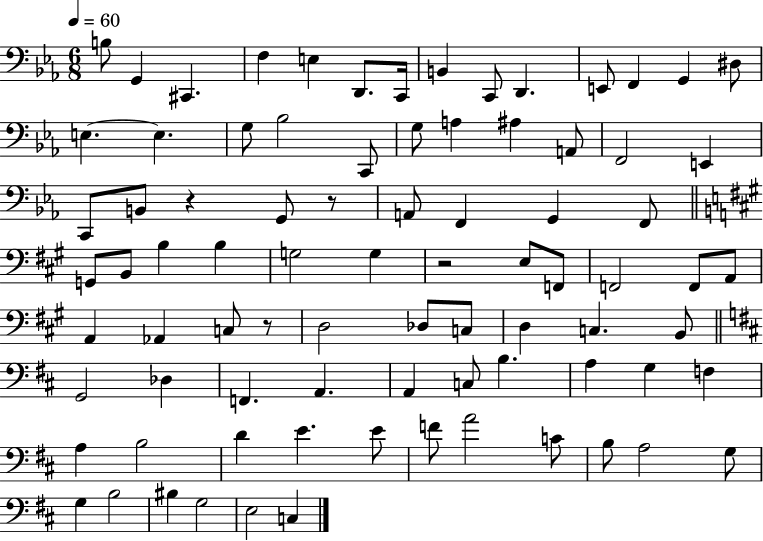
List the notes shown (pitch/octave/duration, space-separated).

B3/e G2/q C#2/q. F3/q E3/q D2/e. C2/s B2/q C2/e D2/q. E2/e F2/q G2/q D#3/e E3/q. E3/q. G3/e Bb3/h C2/e G3/e A3/q A#3/q A2/e F2/h E2/q C2/e B2/e R/q G2/e R/e A2/e F2/q G2/q F2/e G2/e B2/e B3/q B3/q G3/h G3/q R/h E3/e F2/e F2/h F2/e A2/e A2/q Ab2/q C3/e R/e D3/h Db3/e C3/e D3/q C3/q. B2/e G2/h Db3/q F2/q. A2/q. A2/q C3/e B3/q. A3/q G3/q F3/q A3/q B3/h D4/q E4/q. E4/e F4/e A4/h C4/e B3/e A3/h G3/e G3/q B3/h B#3/q G3/h E3/h C3/q